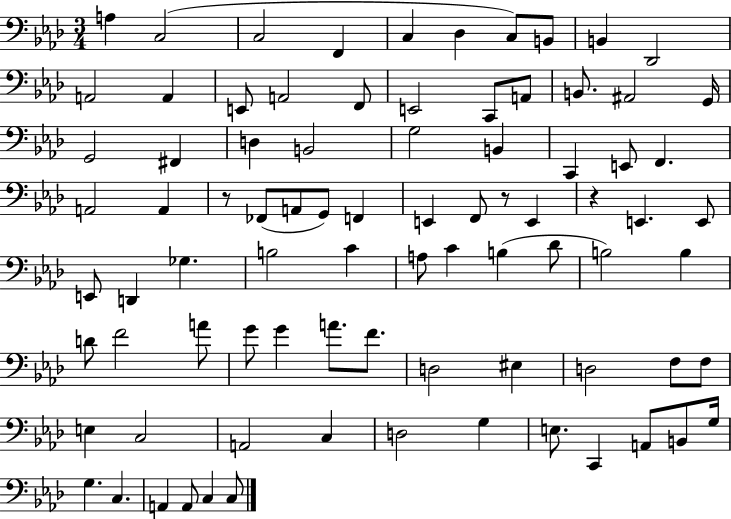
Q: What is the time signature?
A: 3/4